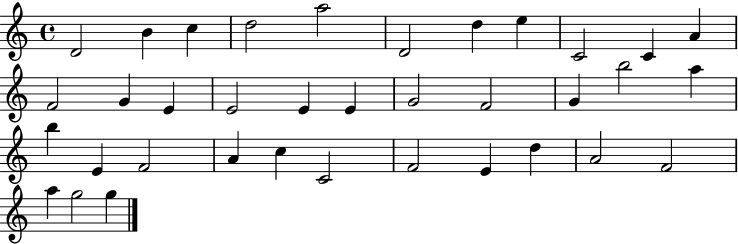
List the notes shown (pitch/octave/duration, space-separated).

D4/h B4/q C5/q D5/h A5/h D4/h D5/q E5/q C4/h C4/q A4/q F4/h G4/q E4/q E4/h E4/q E4/q G4/h F4/h G4/q B5/h A5/q B5/q E4/q F4/h A4/q C5/q C4/h F4/h E4/q D5/q A4/h F4/h A5/q G5/h G5/q